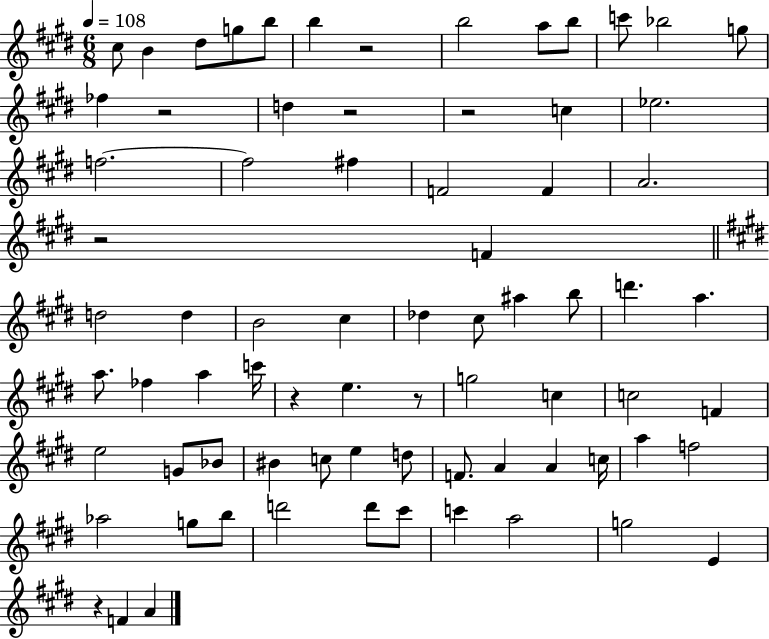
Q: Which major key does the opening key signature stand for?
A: E major